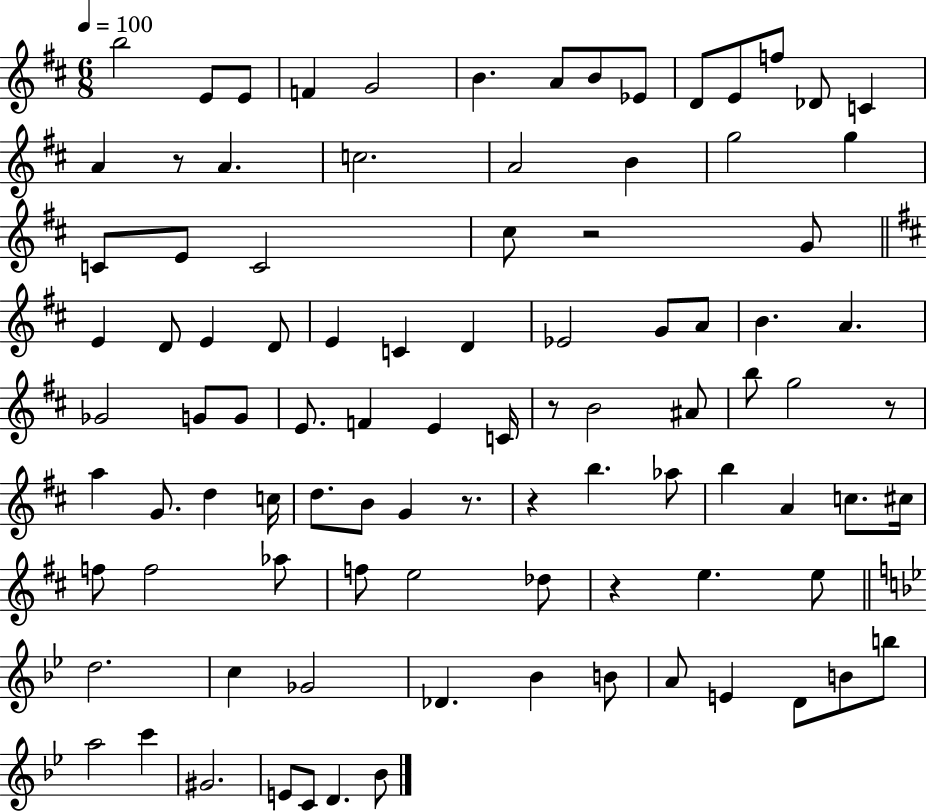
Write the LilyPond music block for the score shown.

{
  \clef treble
  \numericTimeSignature
  \time 6/8
  \key d \major
  \tempo 4 = 100
  b''2 e'8 e'8 | f'4 g'2 | b'4. a'8 b'8 ees'8 | d'8 e'8 f''8 des'8 c'4 | \break a'4 r8 a'4. | c''2. | a'2 b'4 | g''2 g''4 | \break c'8 e'8 c'2 | cis''8 r2 g'8 | \bar "||" \break \key d \major e'4 d'8 e'4 d'8 | e'4 c'4 d'4 | ees'2 g'8 a'8 | b'4. a'4. | \break ges'2 g'8 g'8 | e'8. f'4 e'4 c'16 | r8 b'2 ais'8 | b''8 g''2 r8 | \break a''4 g'8. d''4 c''16 | d''8. b'8 g'4 r8. | r4 b''4. aes''8 | b''4 a'4 c''8. cis''16 | \break f''8 f''2 aes''8 | f''8 e''2 des''8 | r4 e''4. e''8 | \bar "||" \break \key bes \major d''2. | c''4 ges'2 | des'4. bes'4 b'8 | a'8 e'4 d'8 b'8 b''8 | \break a''2 c'''4 | gis'2. | e'8 c'8 d'4. bes'8 | \bar "|."
}